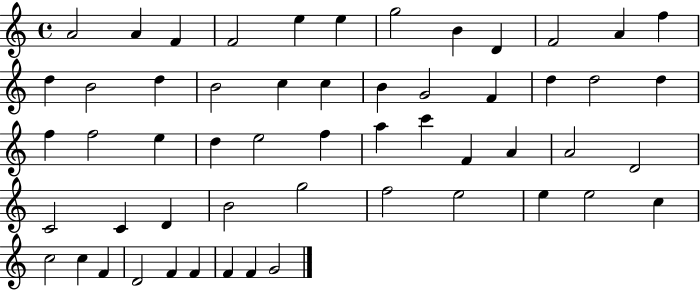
A4/h A4/q F4/q F4/h E5/q E5/q G5/h B4/q D4/q F4/h A4/q F5/q D5/q B4/h D5/q B4/h C5/q C5/q B4/q G4/h F4/q D5/q D5/h D5/q F5/q F5/h E5/q D5/q E5/h F5/q A5/q C6/q F4/q A4/q A4/h D4/h C4/h C4/q D4/q B4/h G5/h F5/h E5/h E5/q E5/h C5/q C5/h C5/q F4/q D4/h F4/q F4/q F4/q F4/q G4/h